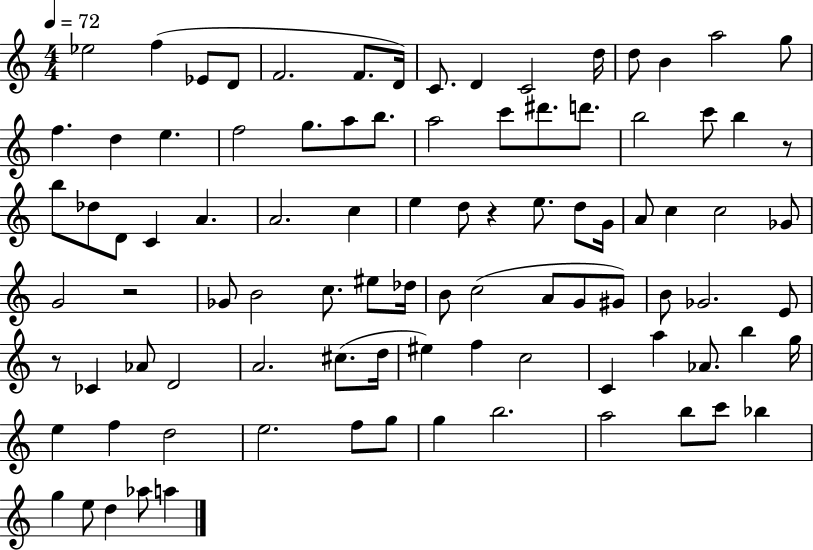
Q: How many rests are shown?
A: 4